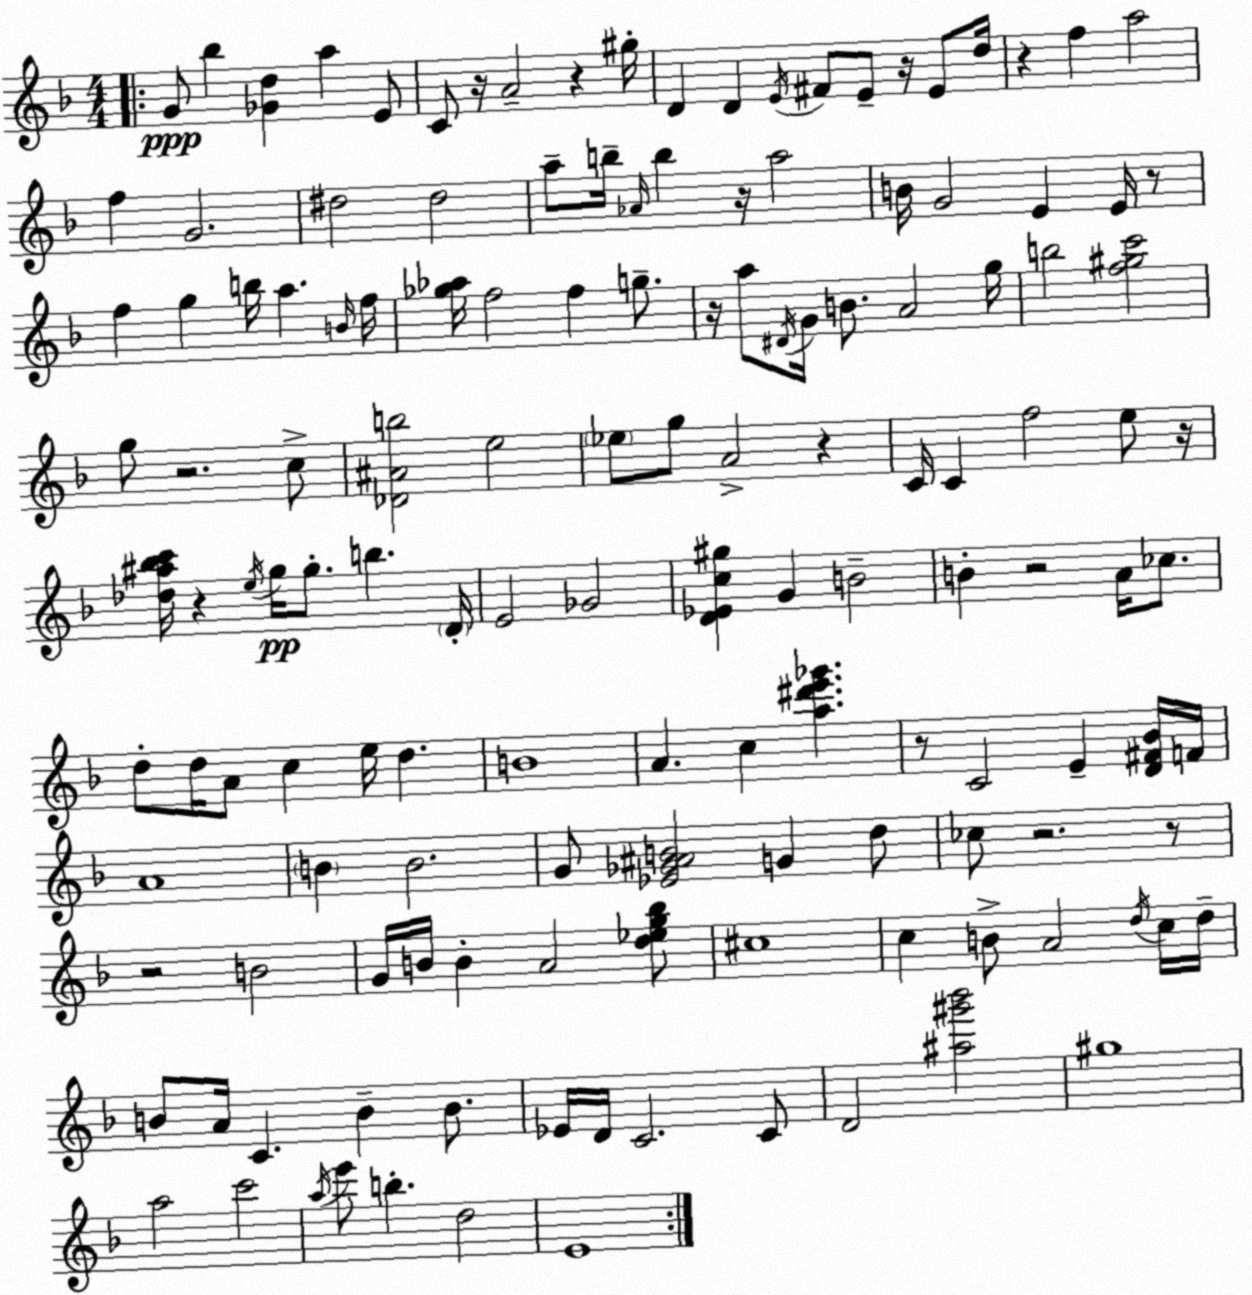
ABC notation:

X:1
T:
M:4/4
L:1/8
K:Dm
|: !ppp!G b2 [_Gd]2 a2 E | C z/2 !tenuto!A4 z2 .^g/2 | D2 D2 {/E/2} ^F !tenuto!E z/2 E d/2 | z2 f2 a4 |
f2 G6 | ^d4 ^d4 | !tenuto!a !tenuto!=b/2 {_A/2} =b2 z/2 =a4 | =B/2 G4 E2 E/2 z |
f2 g2 =b/2 a3 {=B/2} f/2 | [_g_a]/2 f4 f2 !tenuto!=g3/2 | z/2 a {/^D/2} G/2 =B3/2 A4 g/2 | =b4 [f^gc']4 |
g z6 !accent!c | [_D^A=b]4 e4 | _e g !accent!A4 z2 | C/2 C2 f4 e z/2 |
[_d^abc']/2 z2 {/e/2} !pp!g/2 .g3/2 =b3 .=D/2 | E4 _G4 | [D_Ec^g]2 =G2 !tenuto!=B4 | .=B2 z4 A/2 _c3/2 |
.d d/2 A c2 e/2 d3 | =B8 | A3 c2 [a^d'e'_g']3 | z C4 !tenuto!E2 [D^FB]/2 =F/2 |
A8 | =B2 =B6 | G [_E_G^A=B]4 =G2 d | _c z6 z |
z4 =B4 | G/2 =B/2 .=B2 A4 [d_eg_b] | ^c8 | c2 !accent!=B A4 {/d/2} c/2 !tenuto!d/2 |
=B A/2 C3 !tenuto!=B2 =B3/2 | _E/2 D/2 C6 C | D4 [^a^g'b']4 | ^g8 |
a4 c'4 | {/a/2} e' .=b3 d4 | E8 :|